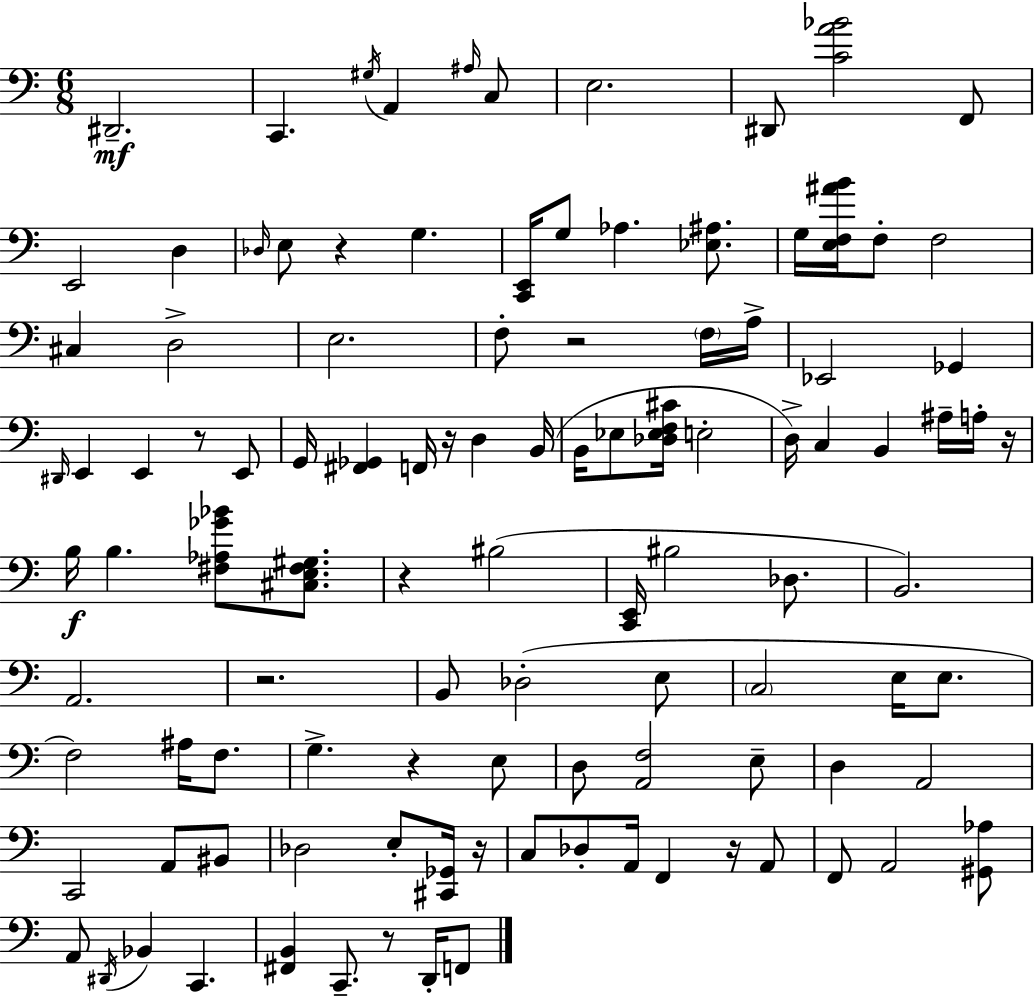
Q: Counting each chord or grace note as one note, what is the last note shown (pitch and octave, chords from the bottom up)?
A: F2